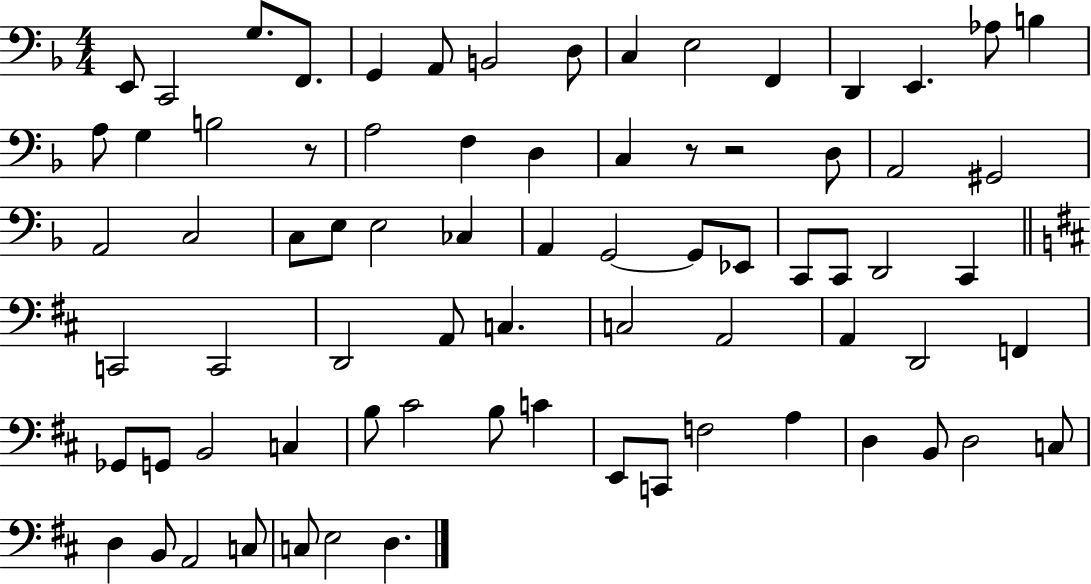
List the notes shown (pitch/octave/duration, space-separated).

E2/e C2/h G3/e. F2/e. G2/q A2/e B2/h D3/e C3/q E3/h F2/q D2/q E2/q. Ab3/e B3/q A3/e G3/q B3/h R/e A3/h F3/q D3/q C3/q R/e R/h D3/e A2/h G#2/h A2/h C3/h C3/e E3/e E3/h Cb3/q A2/q G2/h G2/e Eb2/e C2/e C2/e D2/h C2/q C2/h C2/h D2/h A2/e C3/q. C3/h A2/h A2/q D2/h F2/q Gb2/e G2/e B2/h C3/q B3/e C#4/h B3/e C4/q E2/e C2/e F3/h A3/q D3/q B2/e D3/h C3/e D3/q B2/e A2/h C3/e C3/e E3/h D3/q.